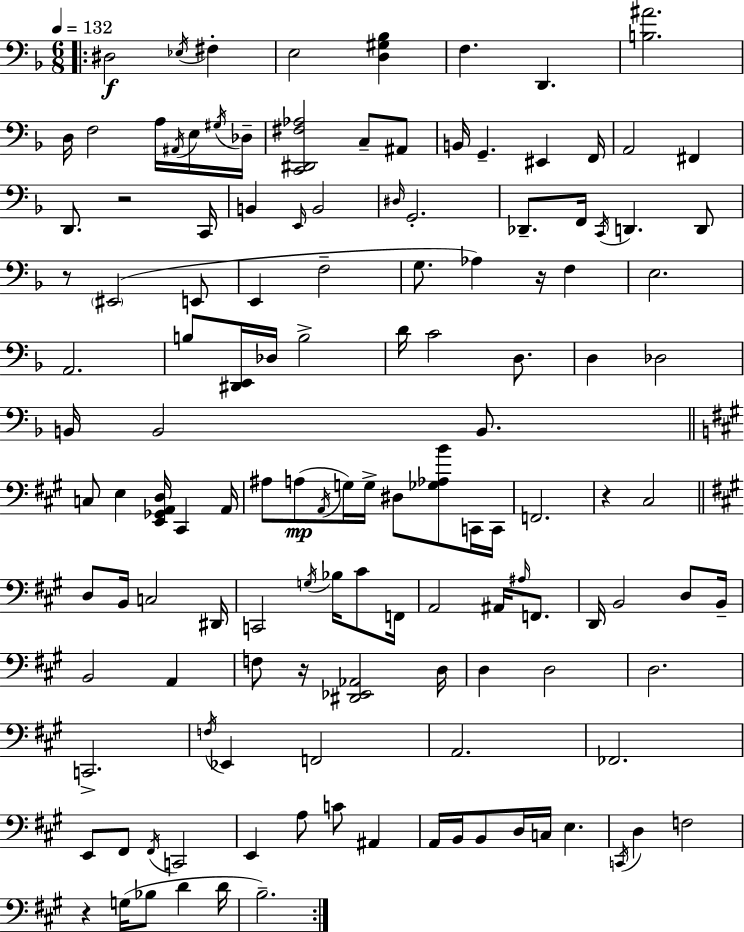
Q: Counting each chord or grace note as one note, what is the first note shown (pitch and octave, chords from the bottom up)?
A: D#3